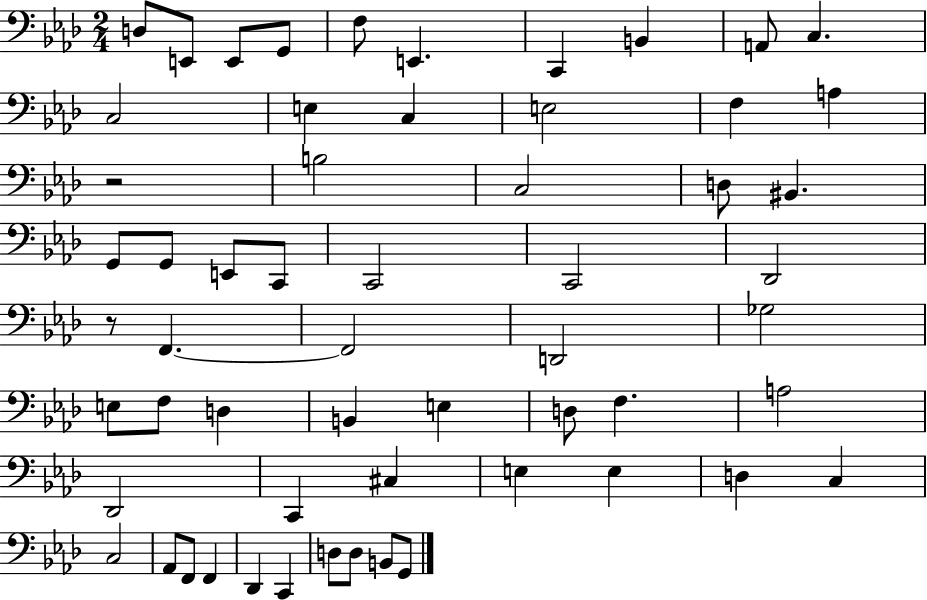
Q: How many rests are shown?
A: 2